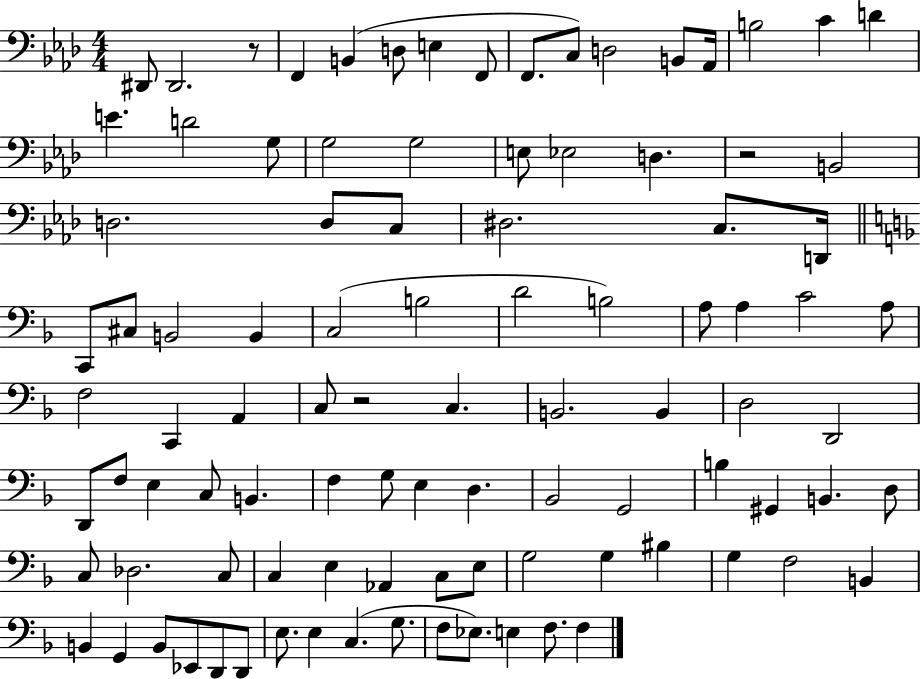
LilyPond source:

{
  \clef bass
  \numericTimeSignature
  \time 4/4
  \key aes \major
  dis,8 dis,2. r8 | f,4 b,4( d8 e4 f,8 | f,8. c8) d2 b,8 aes,16 | b2 c'4 d'4 | \break e'4. d'2 g8 | g2 g2 | e8 ees2 d4. | r2 b,2 | \break d2. d8 c8 | dis2. c8. d,16 | \bar "||" \break \key f \major c,8 cis8 b,2 b,4 | c2( b2 | d'2 b2) | a8 a4 c'2 a8 | \break f2 c,4 a,4 | c8 r2 c4. | b,2. b,4 | d2 d,2 | \break d,8 f8 e4 c8 b,4. | f4 g8 e4 d4. | bes,2 g,2 | b4 gis,4 b,4. d8 | \break c8 des2. c8 | c4 e4 aes,4 c8 e8 | g2 g4 bis4 | g4 f2 b,4 | \break b,4 g,4 b,8 ees,8 d,8 d,8 | e8. e4 c4.( g8. | f8 ees8.) e4 f8. f4 | \bar "|."
}